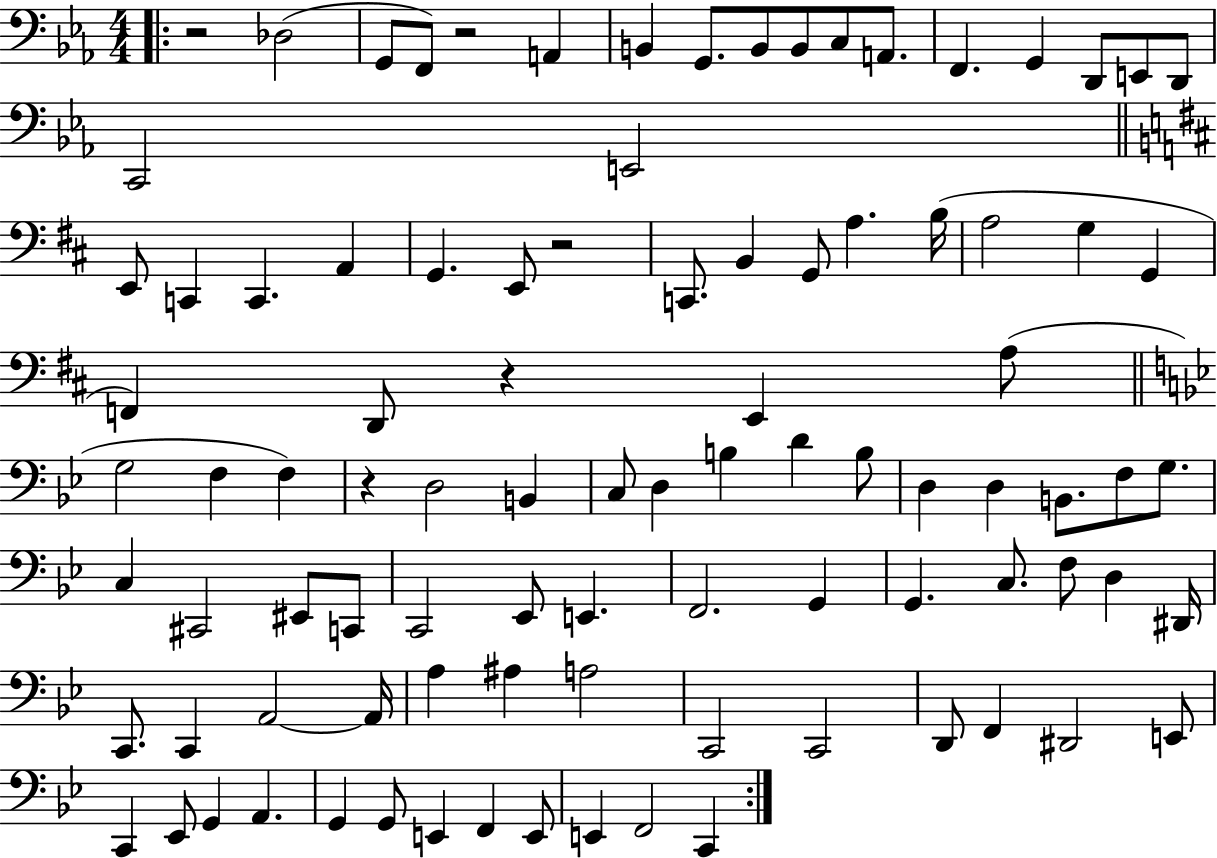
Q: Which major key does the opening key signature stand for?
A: Eb major